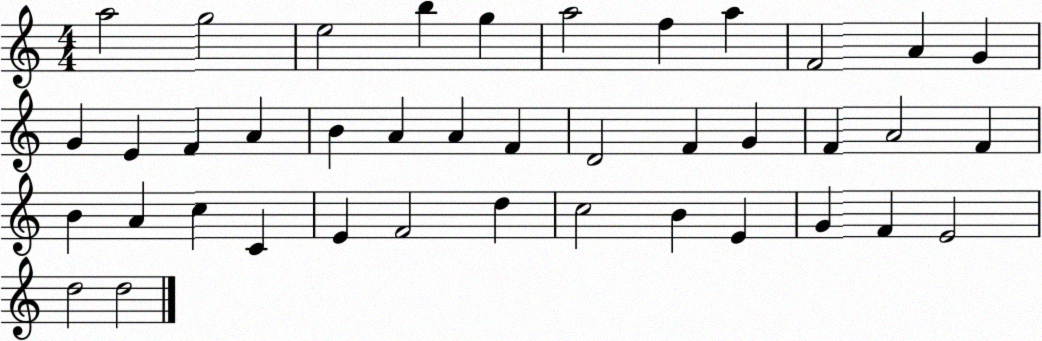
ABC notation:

X:1
T:
M:4/4
L:1/8
K:C
a4 g4 | e4 b2 g2 | a4 f2 a2 | F4 A2 G2 |
G2 E2 F2 A2 | B2 A2 A2 F2 | D4 F2 G2 | F2 A4 F2 |
B2 A2 c2 C2 | E2 F4 d2 | c4 B2 E2 | G2 F2 E4 |
d4 d4 |]